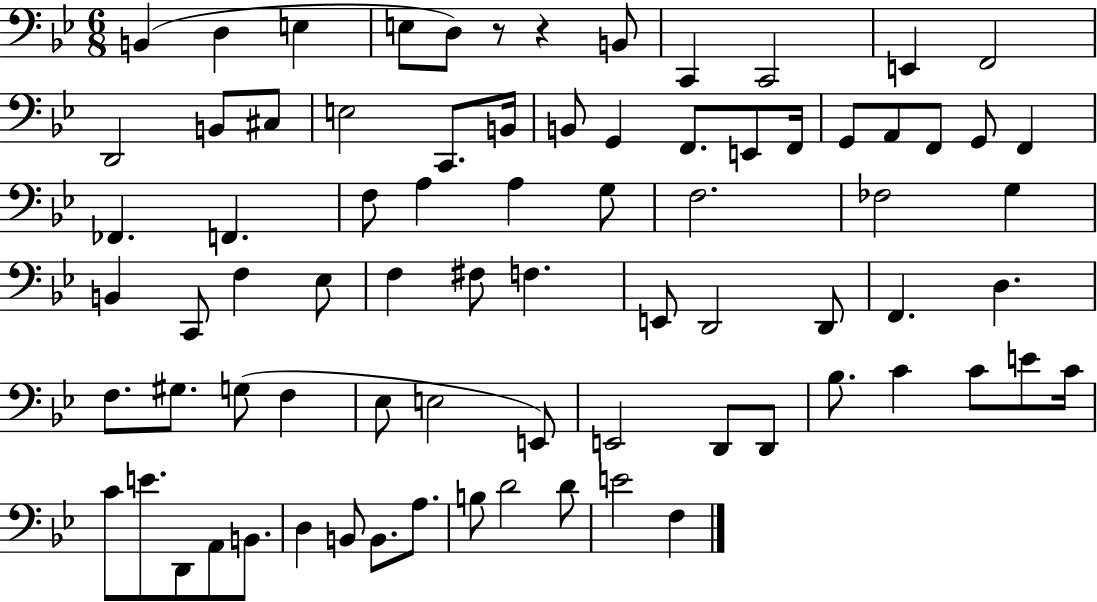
{
  \clef bass
  \numericTimeSignature
  \time 6/8
  \key bes \major
  b,4( d4 e4 | e8 d8) r8 r4 b,8 | c,4 c,2 | e,4 f,2 | \break d,2 b,8 cis8 | e2 c,8. b,16 | b,8 g,4 f,8. e,8 f,16 | g,8 a,8 f,8 g,8 f,4 | \break fes,4. f,4. | f8 a4 a4 g8 | f2. | fes2 g4 | \break b,4 c,8 f4 ees8 | f4 fis8 f4. | e,8 d,2 d,8 | f,4. d4. | \break f8. gis8. g8( f4 | ees8 e2 e,8) | e,2 d,8 d,8 | bes8. c'4 c'8 e'8 c'16 | \break c'8 e'8. d,8 a,8 b,8. | d4 b,8 b,8. a8. | b8 d'2 d'8 | e'2 f4 | \break \bar "|."
}